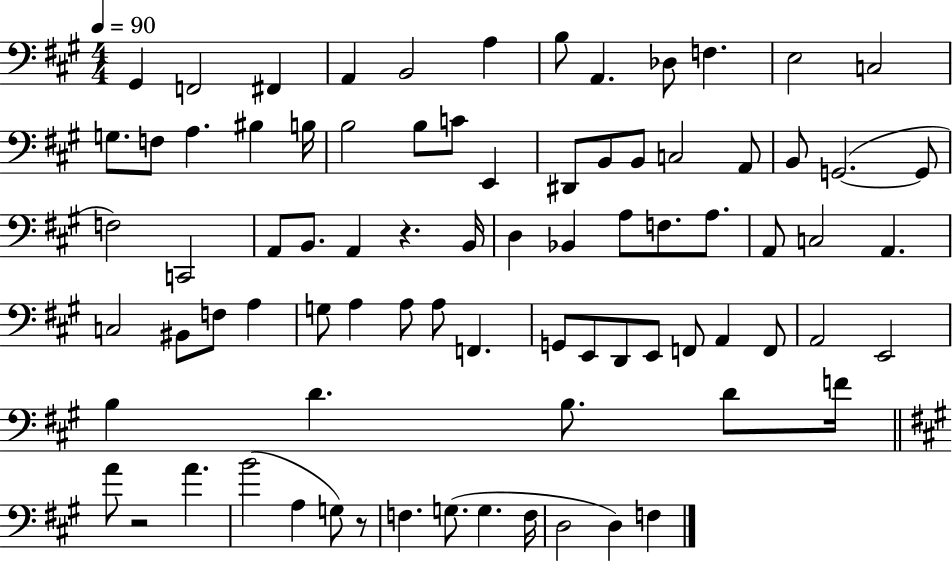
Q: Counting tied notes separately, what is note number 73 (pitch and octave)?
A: G3